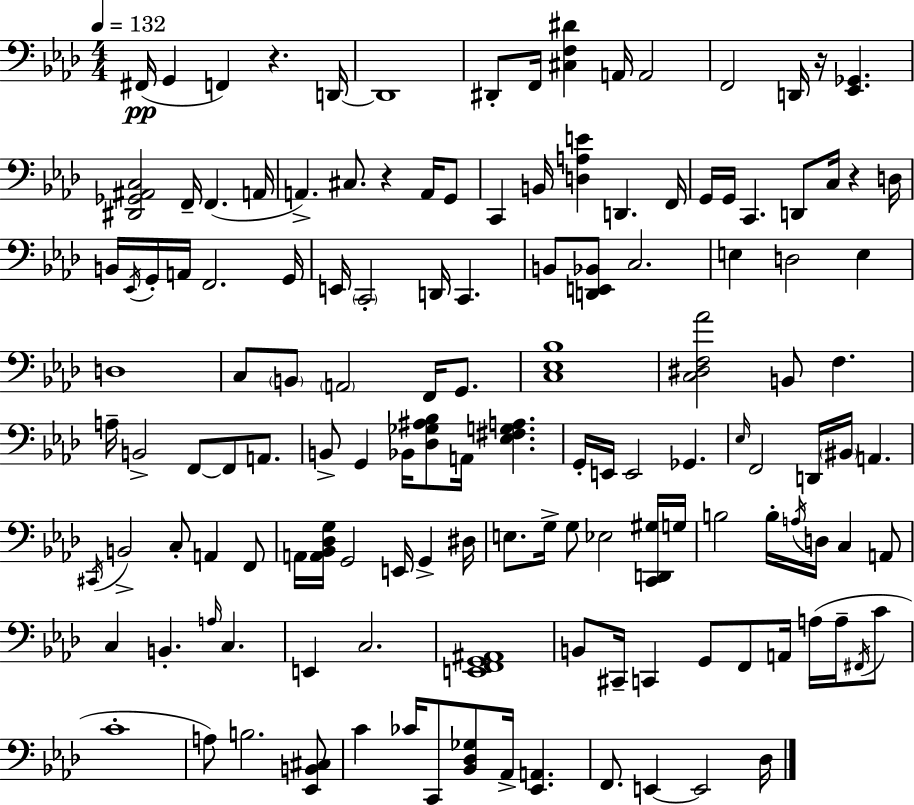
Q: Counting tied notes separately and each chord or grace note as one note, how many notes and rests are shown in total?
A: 136